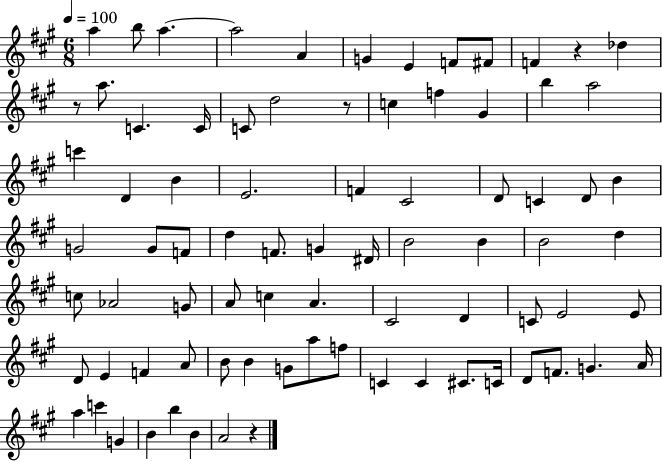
{
  \clef treble
  \numericTimeSignature
  \time 6/8
  \key a \major
  \tempo 4 = 100
  a''4 b''8 a''4.~ | a''2 a'4 | g'4 e'4 f'8 fis'8 | f'4 r4 des''4 | \break r8 a''8. c'4. c'16 | c'8 d''2 r8 | c''4 f''4 gis'4 | b''4 a''2 | \break c'''4 d'4 b'4 | e'2. | f'4 cis'2 | d'8 c'4 d'8 b'4 | \break g'2 g'8 f'8 | d''4 f'8. g'4 dis'16 | b'2 b'4 | b'2 d''4 | \break c''8 aes'2 g'8 | a'8 c''4 a'4. | cis'2 d'4 | c'8 e'2 e'8 | \break d'8 e'4 f'4 a'8 | b'8 b'4 g'8 a''8 f''8 | c'4 c'4 cis'8. c'16 | d'8 f'8. g'4. a'16 | \break a''4 c'''4 g'4 | b'4 b''4 b'4 | a'2 r4 | \bar "|."
}